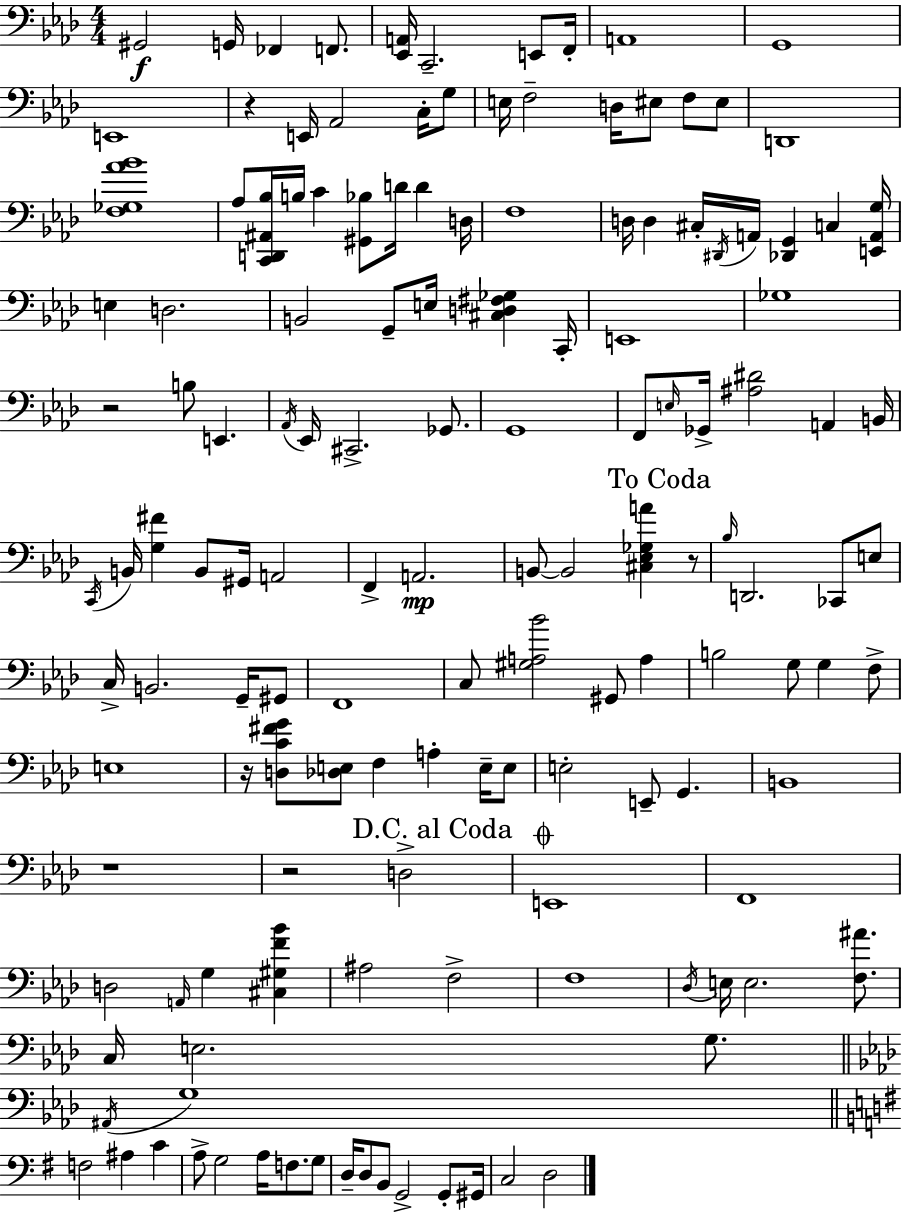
{
  \clef bass
  \numericTimeSignature
  \time 4/4
  \key aes \major
  gis,2\f g,16 fes,4 f,8. | <ees, a,>16 c,2.-- e,8 f,16-. | a,1 | g,1 | \break e,1 | r4 e,16 aes,2 c16-. g8 | e16 f2-- d16 eis8 f8 eis8 | d,1 | \break <f ges aes' bes'>1 | aes8 <c, d, ais, bes>16 b16 c'4 <gis, bes>8 d'16 d'4 d16 | f1 | d16 d4 cis16-. \acciaccatura { dis,16 } a,16 <des, g,>4 c4 <e, a, g>16 | \break e4 d2. | b,2 g,8-- e16 <cis d fis ges>4 c,16-. | e,1 | ges1 | \break r2 b8 e,4. | \acciaccatura { aes,16 } ees,16 cis,2.-> ges,8. | g,1 | f,8 \grace { e16 } ges,16-> <ais dis'>2 a,4 b,16 | \break \acciaccatura { c,16 } b,16 <g fis'>4 b,8 gis,16 a,2 | f,4-> a,2.\mp | b,8~ b,2 <cis ees ges a'>4 r8 | \once \override Score.RehearsalMark.break-visibility = #begin-of-line-invisible \once \override Score.RehearsalMark.self-alignment-X = #RIGHT \mark "To Coda" \grace { bes16 } d,2. ces,8 e8 | \break c16-> b,2. g,16-- gis,8 | f,1 | c8 <gis a bes'>2 gis,8 a4 | b2 g8 g4 f8-> | \break e1 | r16 <d c' fis' g'>8 <des e>8 f4 a4-. e16-- e8 | e2-. e,8-- g,4. | b,1 | \break r1 | r2 d2-> | \once \override Score.RehearsalMark.break-visibility = #begin-of-line-invisible \once \override Score.RehearsalMark.self-alignment-X = #RIGHT \mark "D.C. al Coda" <>^\markup { \musicglyph "scripts.coda" } e,1 | f,1 | \break d2 \grace { a,16 } g4 <cis gis f' bes'>4 | ais2 f2-> | f1 | \acciaccatura { des16 } e16 e2. <f ais'>8. | \break c16 e2. g8. | \bar "||" \break \key aes \major \acciaccatura { ais,16 } g1 | \bar "||" \break \key e \minor f2 ais4 c'4 | a8-> g2 a16 f8. g8 | d16-- d8 b,8 g,2-> g,8-. gis,16 | c2 d2 | \break \bar "|."
}